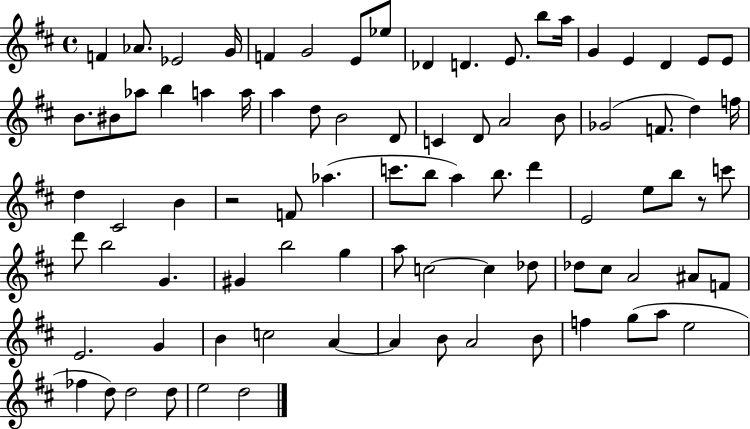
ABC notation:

X:1
T:
M:C
L:1/8
K:D
=F2 _A3/2 _E4 G/2 | =F2 G4 E _e | _D2 =D3 E3/2 b a/2 | G2 E2 D2 E E |
B3/2 ^B _a =b2 =a2 =a/2 | a2 d B4 D | =C2 D A4 B | (_G4 =F3/2 d2) =f/2 |
d2 C4 B2 | z4 =F (_a3 | =c'3/2 b a2) b3/2 d'2 | E4 e b z =c' |
d' b4 G3 | ^G2 b4 =g2 | a =c4- =c2 _d | _d c A4 ^A =F |
E6 G2 | B2 =c4 A2- | A2 B A4 B | =f2 (g a e4 |
_f2 d) d4 d | e4 d4 |]